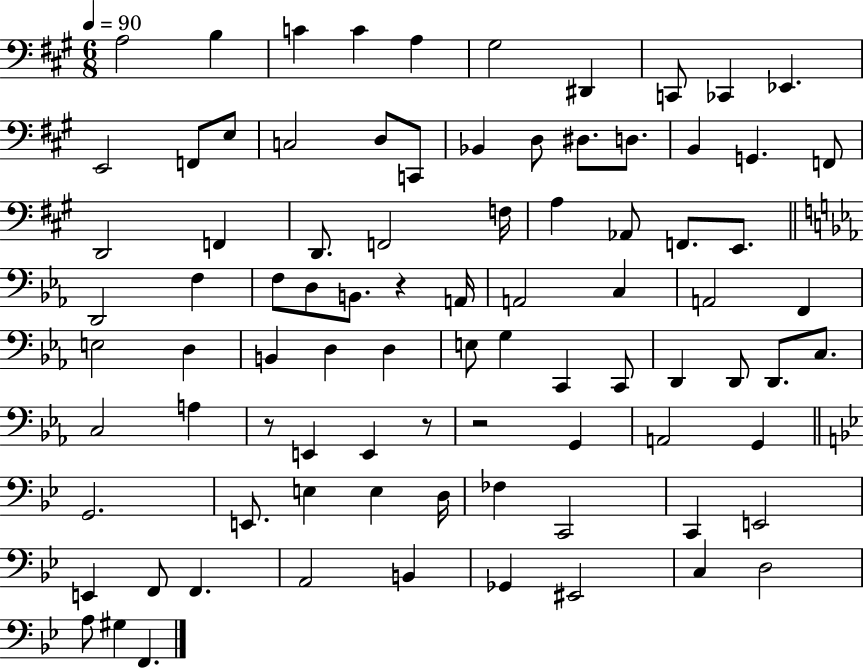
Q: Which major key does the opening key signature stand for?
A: A major